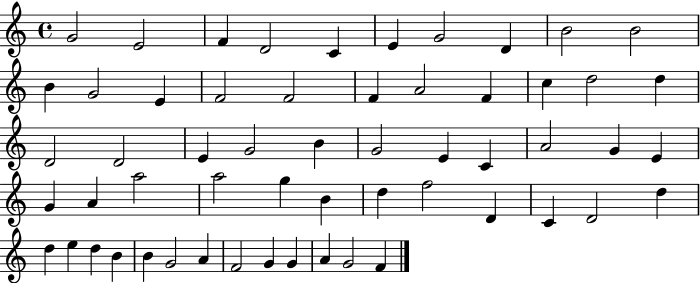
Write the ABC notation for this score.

X:1
T:
M:C
L:1/8
K:C
G4 E4 | F2 D4 C2 | E2 G4 D2 | B4 B4 |
B2 G4 E2 | F4 F4 | F2 A4 F2 | c2 d4 d2 |
D4 D4 | E2 G4 B2 | G4 E2 C2 | A4 G2 E2 |
G2 A2 a4 | a4 g2 B2 | d2 f4 D2 | C2 D4 d2 |
d2 e2 d2 B2 | B2 G4 A2 | F4 G2 G2 | A2 G4 F2 |]